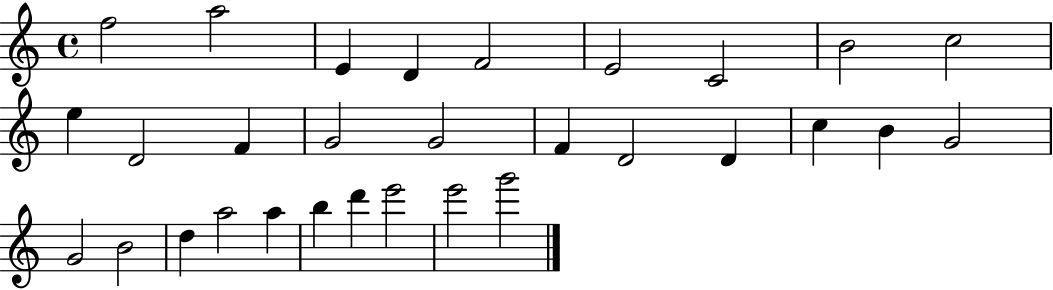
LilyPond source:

{
  \clef treble
  \time 4/4
  \defaultTimeSignature
  \key c \major
  f''2 a''2 | e'4 d'4 f'2 | e'2 c'2 | b'2 c''2 | \break e''4 d'2 f'4 | g'2 g'2 | f'4 d'2 d'4 | c''4 b'4 g'2 | \break g'2 b'2 | d''4 a''2 a''4 | b''4 d'''4 e'''2 | e'''2 g'''2 | \break \bar "|."
}